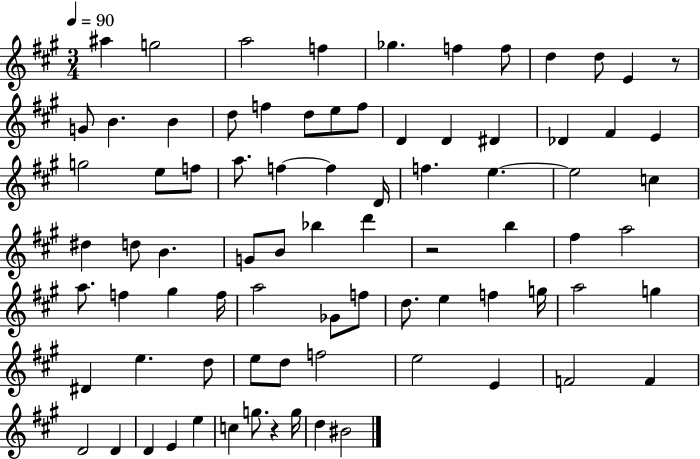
A#5/q G5/h A5/h F5/q Gb5/q. F5/q F5/e D5/q D5/e E4/q R/e G4/e B4/q. B4/q D5/e F5/q D5/e E5/e F5/e D4/q D4/q D#4/q Db4/q F#4/q E4/q G5/h E5/e F5/e A5/e. F5/q F5/q D4/s F5/q. E5/q. E5/h C5/q D#5/q D5/e B4/q. G4/e B4/e Bb5/q D6/q R/h B5/q F#5/q A5/h A5/e. F5/q G#5/q F5/s A5/h Gb4/e F5/e D5/e. E5/q F5/q G5/s A5/h G5/q D#4/q E5/q. D5/e E5/e D5/e F5/h E5/h E4/q F4/h F4/q D4/h D4/q D4/q E4/q E5/q C5/q G5/e. R/q G5/s D5/q B#4/h